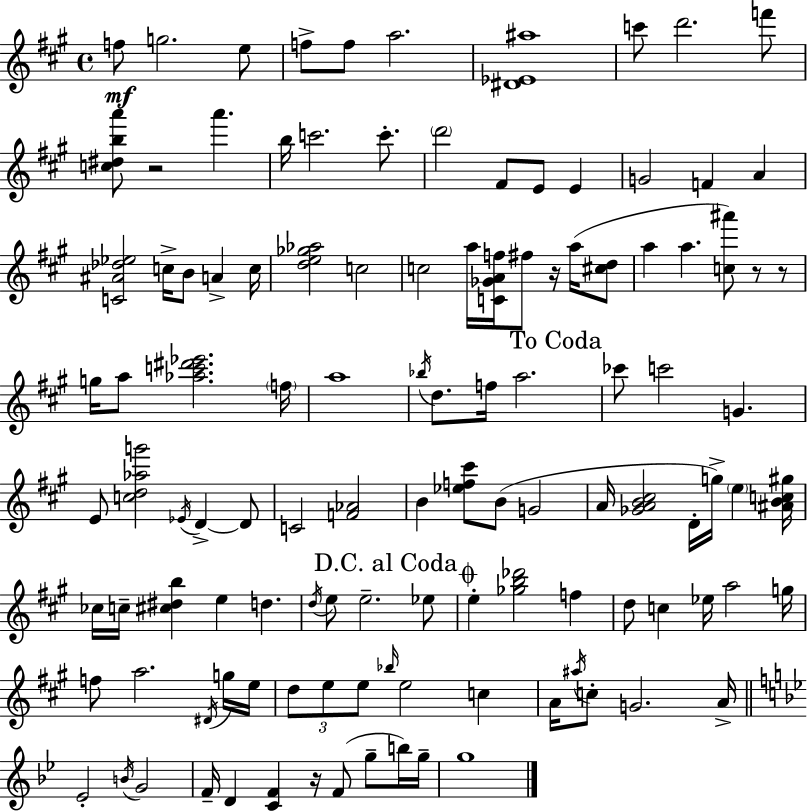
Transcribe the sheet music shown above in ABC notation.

X:1
T:
M:C
L:1/8
K:A
!mf!=f =g6 e | !accent!=f =f a6 | [^D_E^a]8 | =c' d'6 =f' |
[=c^dba'] z4 a'3 | b/2 =c'6 .=c'3/2 | d'4 F E E2 | =G4 =F2 A2 |
[=C^A_d_e]4 !accent!=c/2 B !accent!=A2 =c/2 | [de_g_a]4 =c4 | =c4 a/2 [=C_GA=f]/2 ^f z/2 (a/2 [^cd] | a2 a3 [=c^a']) z z |
=g/2 a [_a=c'^d'_e']6 =f/2 | a8 | {/_b/2} d3/2 =f/2 a6 "^To Coda"| _c' =c'4 =G3 |
E [=cd_a=g']4 {/_E/2} !accent!D2- D | =C4 [=F_A]4 | B2 [_e=fc'] (B =G4 | A/2 [_GABc]4 .D/2 !accent!=g/2) e2 [^AB=c^g]/2 |
_c/2 !tenuto!=c/2 [^c^db]2 e2 =d3 | {/d/2} e !tenuto!e6 _e "^D.C. al Coda"| !coda!.e2 [_gb_d']4 =f2 | d =c2 _e/2 a4 =g/2 |
=f a6 {/^D/2} =g/2 e/2 | (3d e e {_b/2} e4 =c2 | A/2 {/^a/2} .=c =G6 !accent!=A/2 ||
K:Bb
.E4 {/=B/2} G4 | !tenuto!F/2 D2 [CF]2 z/2 (F !tenuto!g =b/2) !tenuto!g/2 | g8 |]